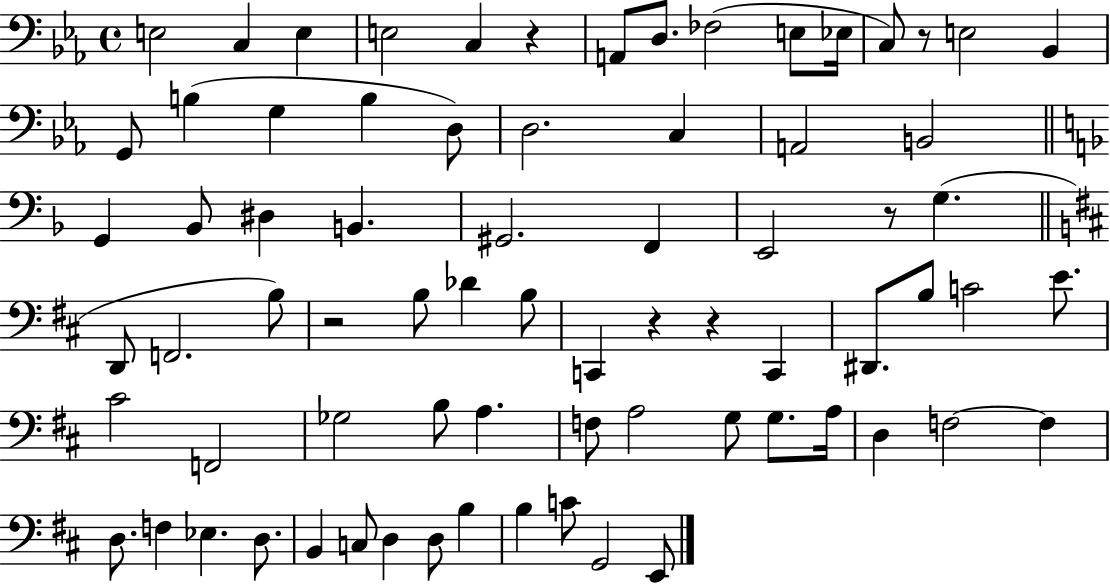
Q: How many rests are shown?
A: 6